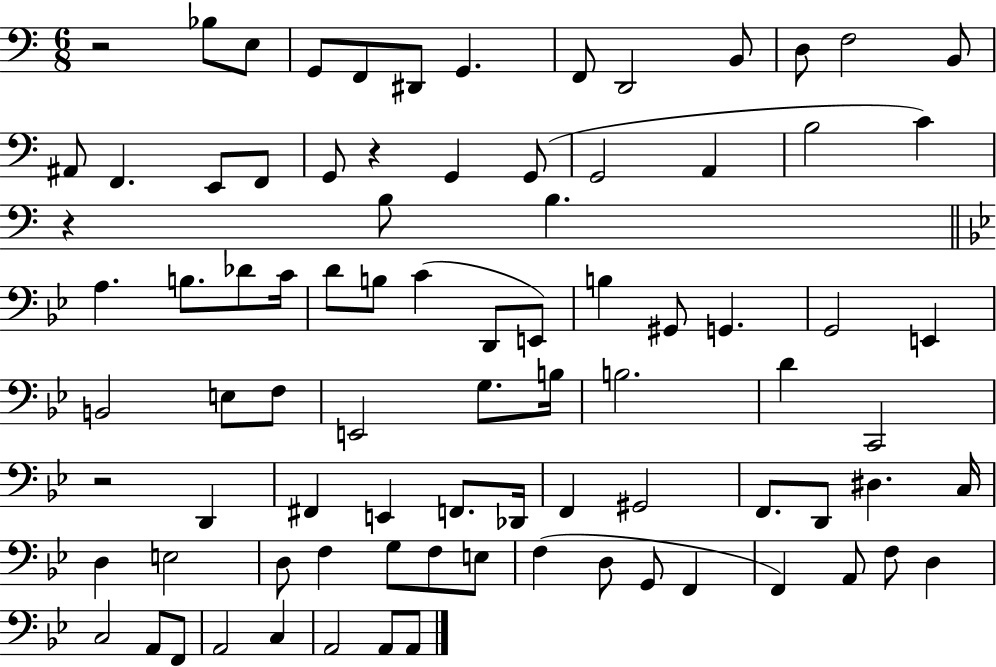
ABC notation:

X:1
T:
M:6/8
L:1/8
K:C clef=bass
z4 _B, E, | G,, F,, ^D,, G,,3 | F,, D,,4 B,, | D, F,4 B,, |
^A,, F,,3 E,, F,, | G,, z2 G,,2 (G,, | G,,4 A,,2 | B,4 C2) |
z2 B, B,3 ||
K:Bb clef=bass
A,3 =B,3/2 _D C/2 | D =B, (C2 D,, =E,,) | =B,2 ^G,, =G,,3 | G,,4 =E,,2 |
=B,,4 =E, F, | =E,,4 G,3/2 =B,/2 | =B,6 | D2 C,,4 |
z4 D,,2 | ^F,,2 =E,,2 =F,,3/2 _D,,/2 | F,,2 ^G,,4 | F,,3/2 D,, ^D,3 C,/2 |
D,2 =E,4 | D, F,2 G, F, =E, | (F,2 D, G,, F,,2 | F,,2) A,, F, D,2 |
C,4 A,, F,, | A,,4 C,2 | A,,4 A,, A,, |]